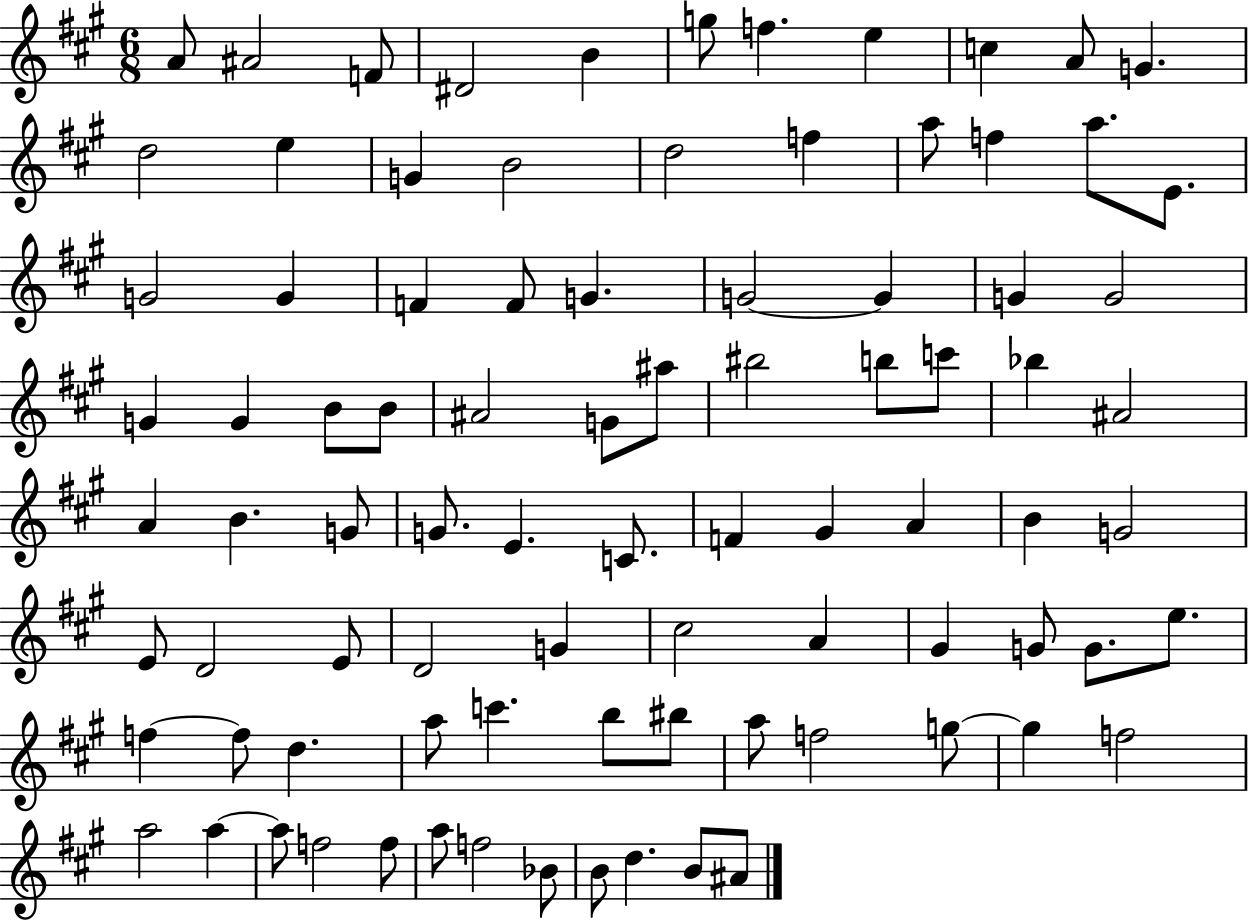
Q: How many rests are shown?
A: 0